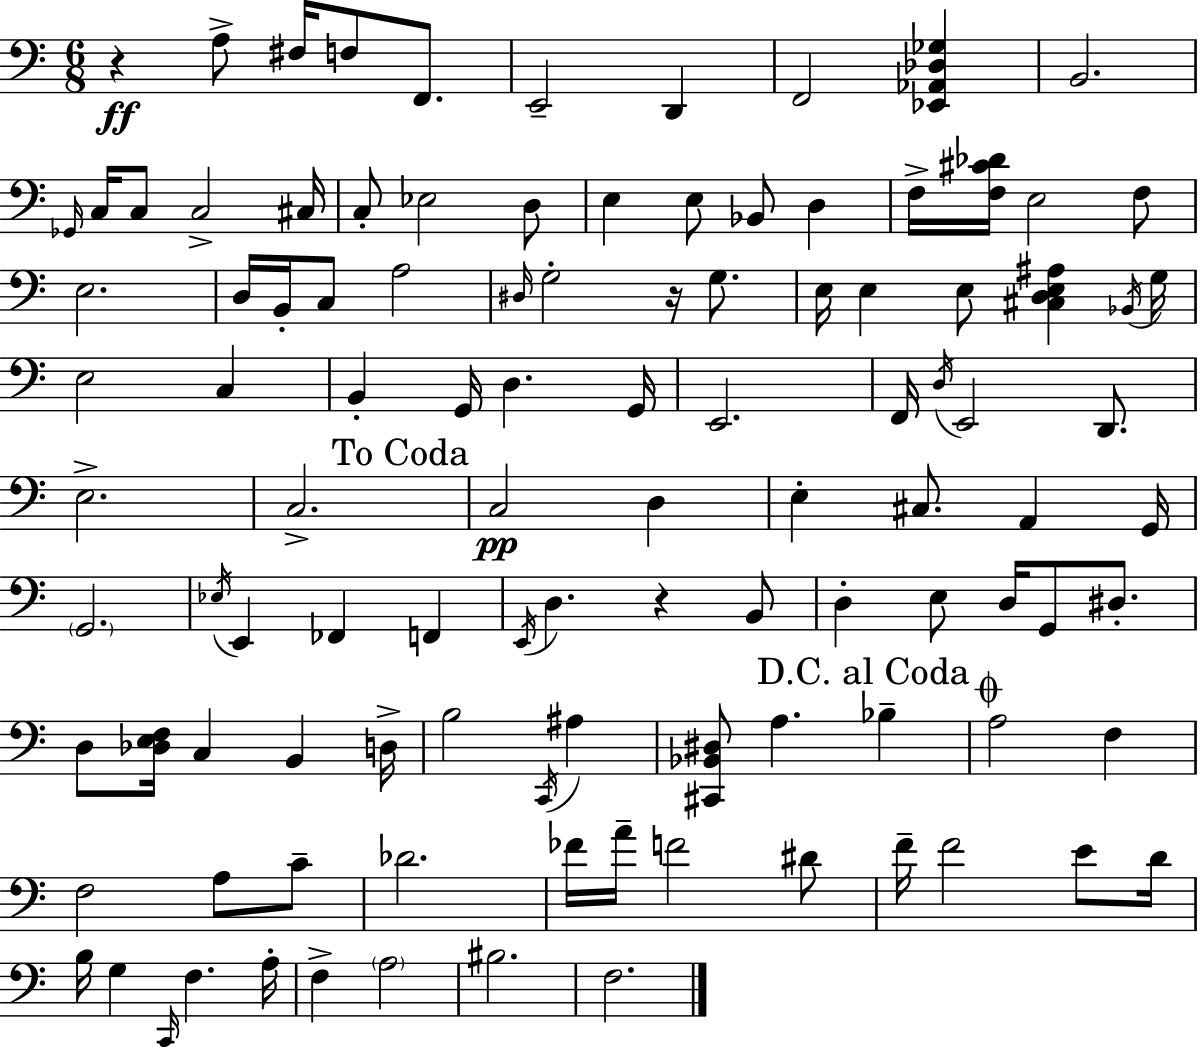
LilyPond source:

{
  \clef bass
  \numericTimeSignature
  \time 6/8
  \key c \major
  r4\ff a8-> fis16 f8 f,8. | e,2-- d,4 | f,2 <ees, aes, des ges>4 | b,2. | \break \grace { ges,16 } c16 c8 c2-> cis16 | c8-. ees2 d8 | e4 e8 bes,8 d4 | f16-> <f cis' des'>16 e2 f8 | \break e2. | d16 b,16-. c8 a2 | \grace { dis16 } g2-. r16 g8. | e16 e4 e8 <cis d e ais>4 \acciaccatura { bes,16 } g16 | \break e2 c4 | b,4-. g,16 d4. g,16 | e,2. | f,16 \acciaccatura { d16 } e,2 d,8. | \break e2.-> | c2.-> | \once \override Score.RehearsalMark.break-visibility = #begin-of-line-invisible \once \override Score.RehearsalMark.self-alignment-X = #RIGHT \mark "To Coda" c2\pp d4 | e4-. cis8. a,4 g,16 | \break \parenthesize g,2. | \acciaccatura { ees16 } e,4 fes,4 f,4 | \acciaccatura { e,16 } d4. r4 b,8 | d4-. e8 d16 g,8 dis8.-. | \break d8 <des e f>16 c4 b,4 d16-> | b2 \acciaccatura { c,16 } ais4 | <cis, bes, dis>8 a4. bes4-- | \once \override Score.RehearsalMark.break-visibility = #begin-of-line-invisible \once \override Score.RehearsalMark.self-alignment-X = #RIGHT \mark "D.C. al Coda" <>^\markup { \musicglyph "scripts.coda" } a2 f4 | \break f2 a8 c'8-- | des'2. | fes'16 a'16-- f'2 dis'8 | f'16-- f'2 e'8 d'16 | \break b16 g4 \grace { c,16 } f4. a16-. | f4-> \parenthesize a2 | bis2. | f2. | \break \bar "|."
}